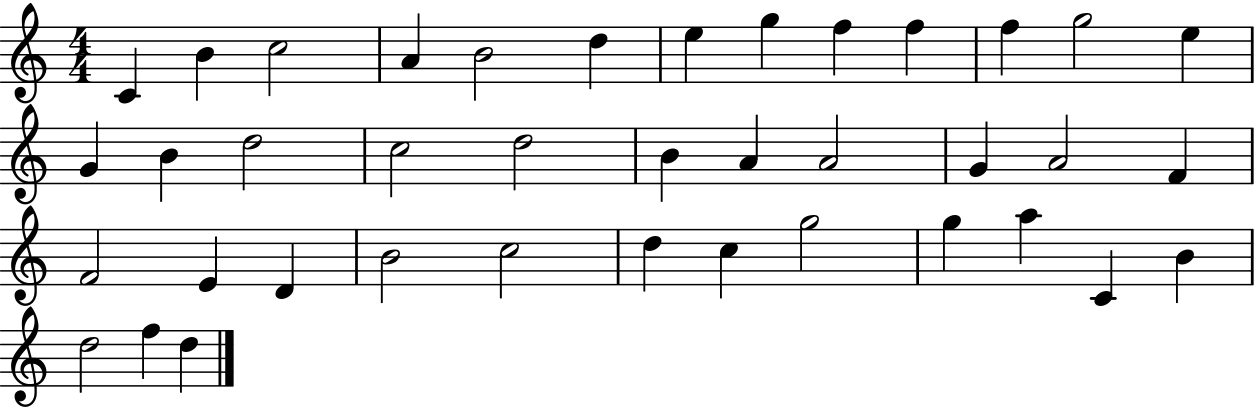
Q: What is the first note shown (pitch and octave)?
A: C4